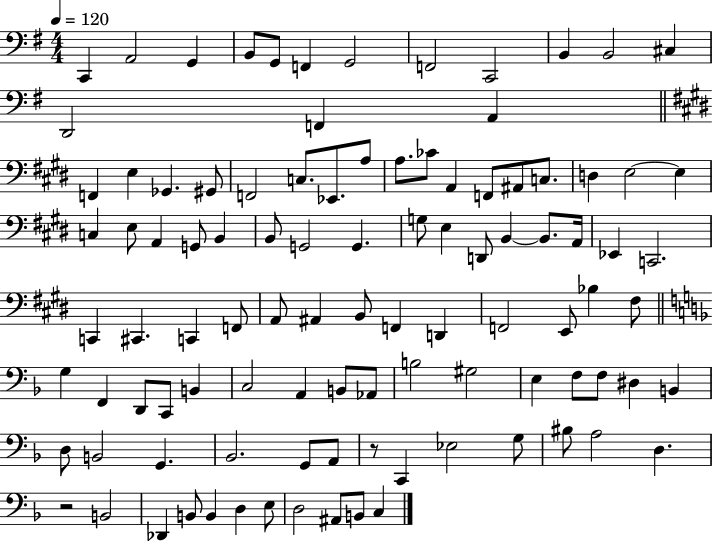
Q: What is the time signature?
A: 4/4